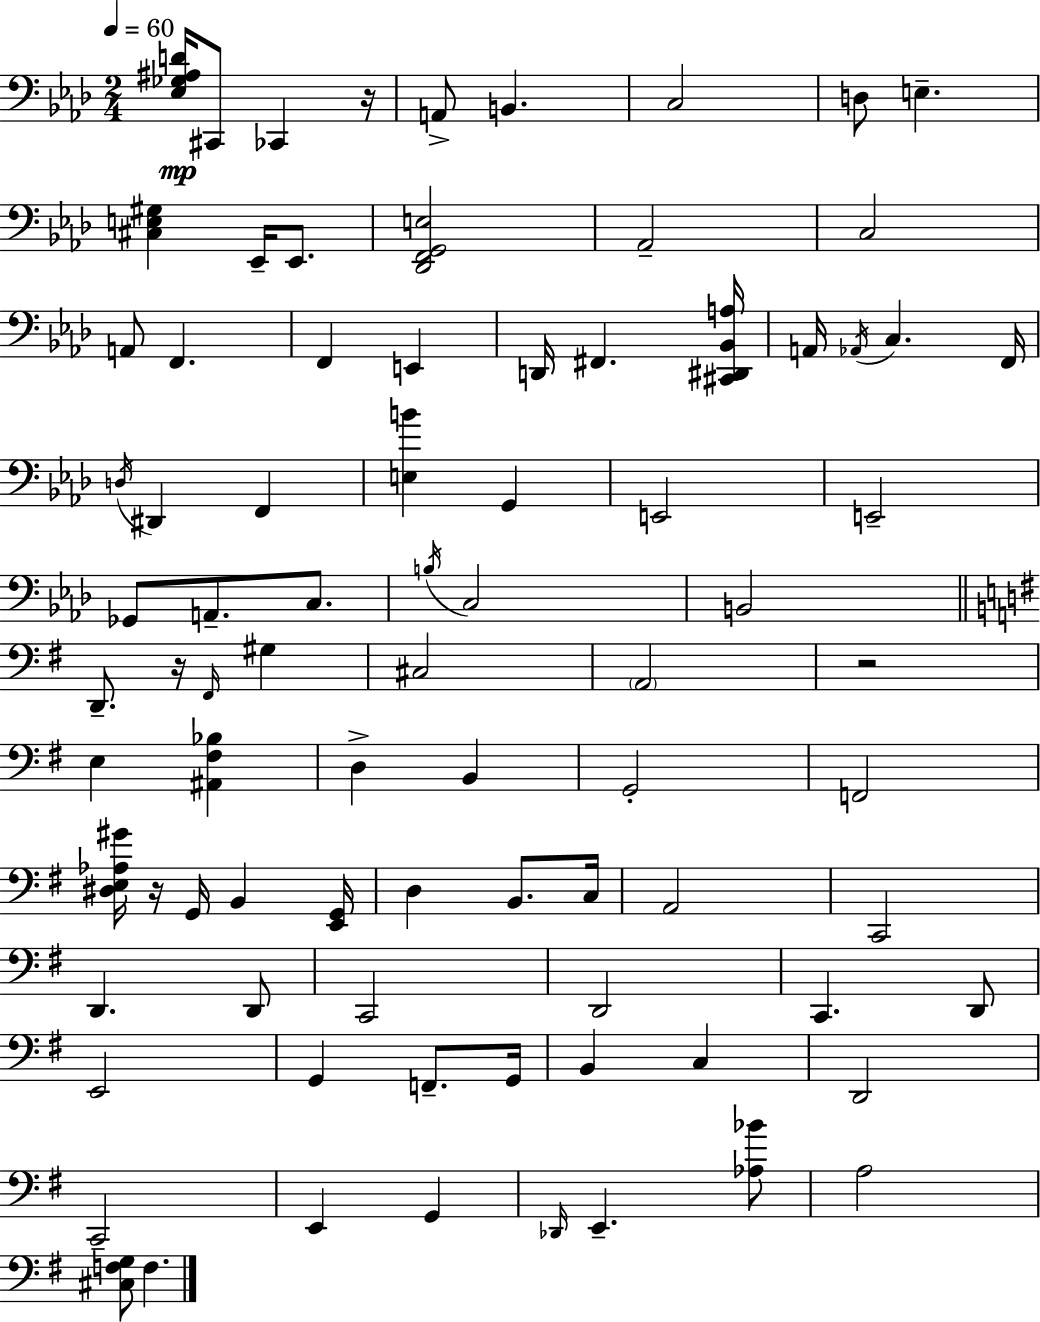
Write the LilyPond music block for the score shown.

{
  \clef bass
  \numericTimeSignature
  \time 2/4
  \key f \minor
  \tempo 4 = 60
  <ees ges ais d'>16\mp cis,8 ces,4 r16 | a,8-> b,4. | c2 | d8 e4.-- | \break <cis e gis>4 ees,16-- ees,8. | <des, f, g, e>2 | aes,2-- | c2 | \break a,8 f,4. | f,4 e,4 | d,16 fis,4. <cis, dis, bes, a>16 | a,16 \acciaccatura { aes,16 } c4. f,16 | \break \acciaccatura { d16 } dis,4 f,4 | <e b'>4 g,4 | e,2 | e,2-- | \break ges,8 a,8.-- c8. | \acciaccatura { b16 } c2 | b,2 | \bar "||" \break \key g \major d,8.-- r16 \grace { fis,16 } gis4 | cis2 | \parenthesize a,2 | r2 | \break e4 <ais, fis bes>4 | d4-> b,4 | g,2-. | f,2 | \break <dis e aes gis'>16 r16 g,16 b,4 <e, g,>16 | d4 b,8. c16 | a,2 | c,2 | \break d,4. d,8 | c,2 | d,2 | c,4. d,8 | \break e,2 | g,4 f,8.-- g,16 | b,4 c4 | d,2 | \break c,2-- | e,4 g,4 | \grace { des,16 } e,4.-- <aes bes'>8 | a2 | \break <cis f g>8 f4. | \bar "|."
}